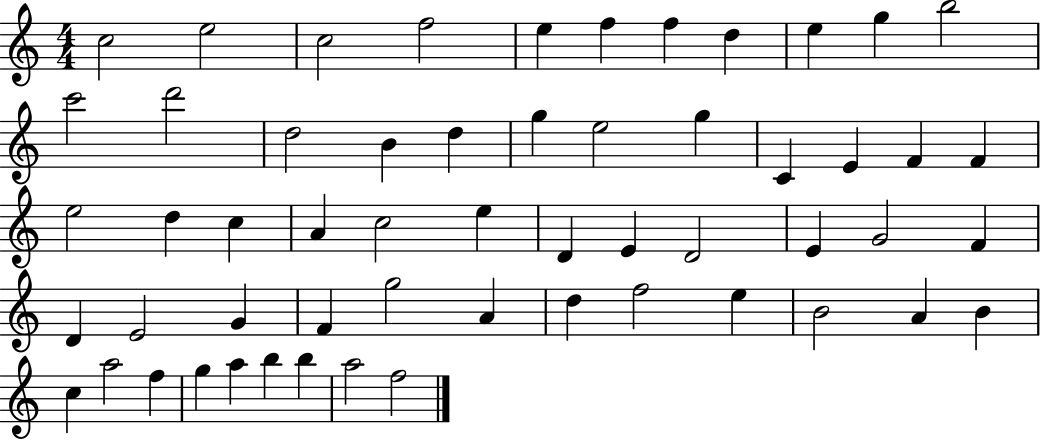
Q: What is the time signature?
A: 4/4